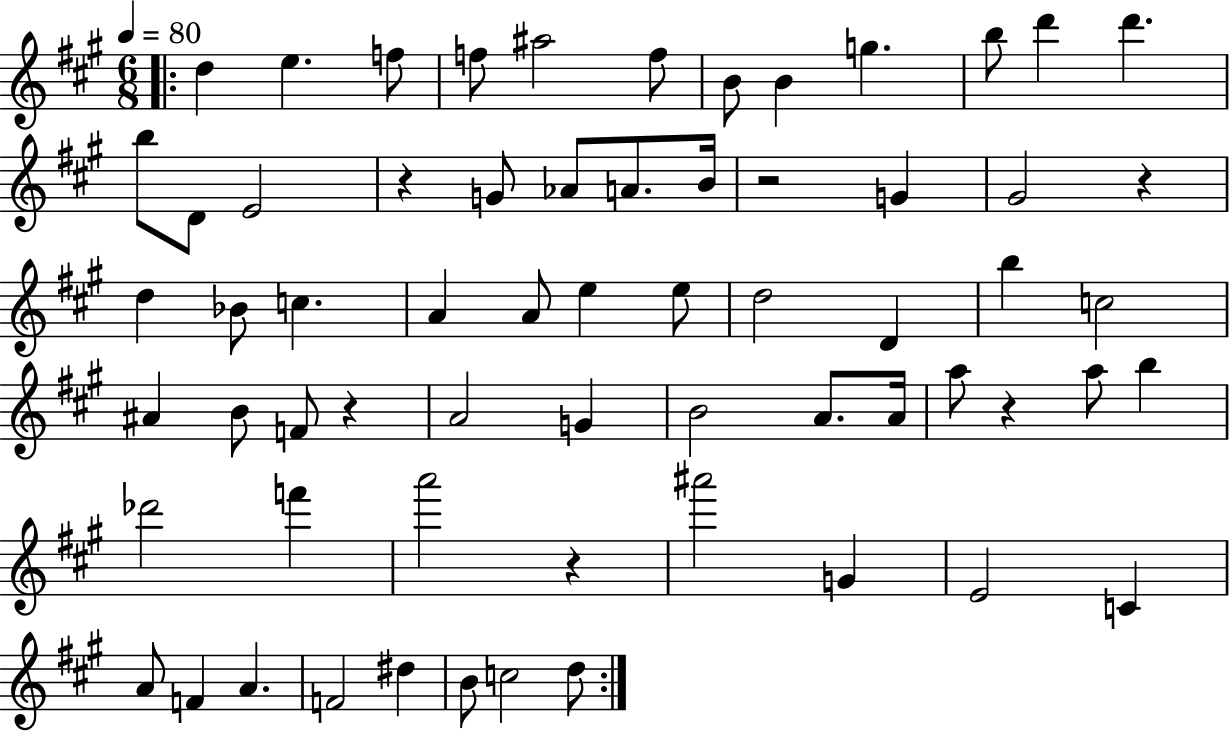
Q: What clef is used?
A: treble